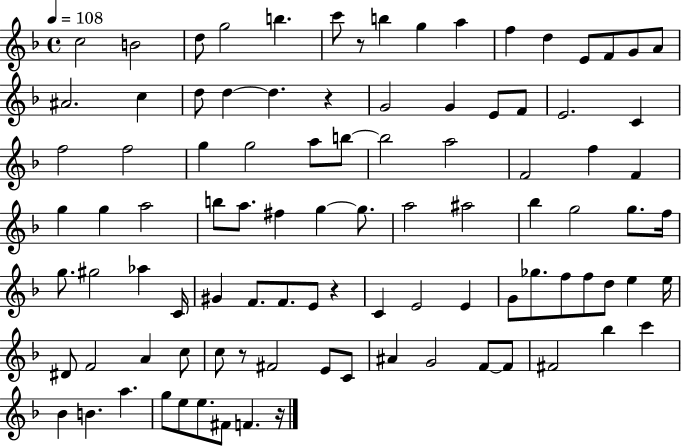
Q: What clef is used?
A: treble